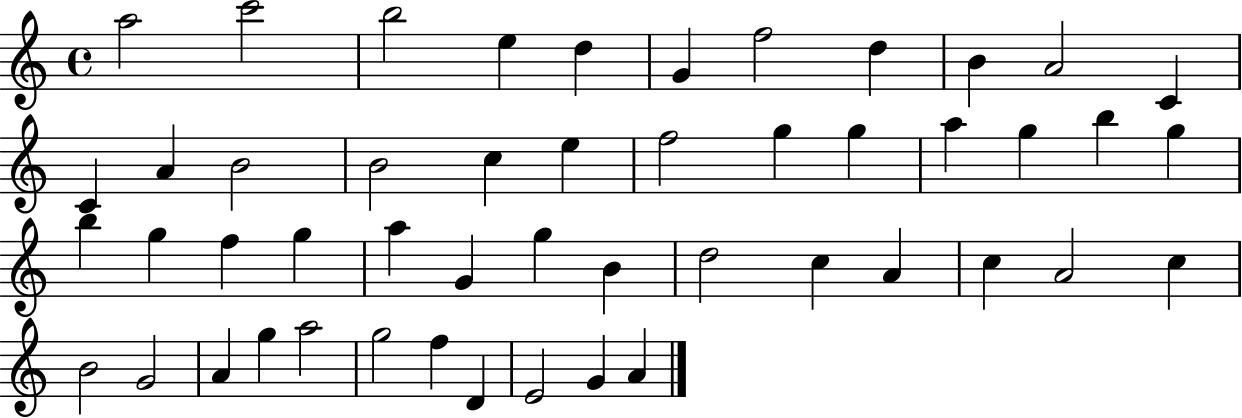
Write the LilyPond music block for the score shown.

{
  \clef treble
  \time 4/4
  \defaultTimeSignature
  \key c \major
  a''2 c'''2 | b''2 e''4 d''4 | g'4 f''2 d''4 | b'4 a'2 c'4 | \break c'4 a'4 b'2 | b'2 c''4 e''4 | f''2 g''4 g''4 | a''4 g''4 b''4 g''4 | \break b''4 g''4 f''4 g''4 | a''4 g'4 g''4 b'4 | d''2 c''4 a'4 | c''4 a'2 c''4 | \break b'2 g'2 | a'4 g''4 a''2 | g''2 f''4 d'4 | e'2 g'4 a'4 | \break \bar "|."
}